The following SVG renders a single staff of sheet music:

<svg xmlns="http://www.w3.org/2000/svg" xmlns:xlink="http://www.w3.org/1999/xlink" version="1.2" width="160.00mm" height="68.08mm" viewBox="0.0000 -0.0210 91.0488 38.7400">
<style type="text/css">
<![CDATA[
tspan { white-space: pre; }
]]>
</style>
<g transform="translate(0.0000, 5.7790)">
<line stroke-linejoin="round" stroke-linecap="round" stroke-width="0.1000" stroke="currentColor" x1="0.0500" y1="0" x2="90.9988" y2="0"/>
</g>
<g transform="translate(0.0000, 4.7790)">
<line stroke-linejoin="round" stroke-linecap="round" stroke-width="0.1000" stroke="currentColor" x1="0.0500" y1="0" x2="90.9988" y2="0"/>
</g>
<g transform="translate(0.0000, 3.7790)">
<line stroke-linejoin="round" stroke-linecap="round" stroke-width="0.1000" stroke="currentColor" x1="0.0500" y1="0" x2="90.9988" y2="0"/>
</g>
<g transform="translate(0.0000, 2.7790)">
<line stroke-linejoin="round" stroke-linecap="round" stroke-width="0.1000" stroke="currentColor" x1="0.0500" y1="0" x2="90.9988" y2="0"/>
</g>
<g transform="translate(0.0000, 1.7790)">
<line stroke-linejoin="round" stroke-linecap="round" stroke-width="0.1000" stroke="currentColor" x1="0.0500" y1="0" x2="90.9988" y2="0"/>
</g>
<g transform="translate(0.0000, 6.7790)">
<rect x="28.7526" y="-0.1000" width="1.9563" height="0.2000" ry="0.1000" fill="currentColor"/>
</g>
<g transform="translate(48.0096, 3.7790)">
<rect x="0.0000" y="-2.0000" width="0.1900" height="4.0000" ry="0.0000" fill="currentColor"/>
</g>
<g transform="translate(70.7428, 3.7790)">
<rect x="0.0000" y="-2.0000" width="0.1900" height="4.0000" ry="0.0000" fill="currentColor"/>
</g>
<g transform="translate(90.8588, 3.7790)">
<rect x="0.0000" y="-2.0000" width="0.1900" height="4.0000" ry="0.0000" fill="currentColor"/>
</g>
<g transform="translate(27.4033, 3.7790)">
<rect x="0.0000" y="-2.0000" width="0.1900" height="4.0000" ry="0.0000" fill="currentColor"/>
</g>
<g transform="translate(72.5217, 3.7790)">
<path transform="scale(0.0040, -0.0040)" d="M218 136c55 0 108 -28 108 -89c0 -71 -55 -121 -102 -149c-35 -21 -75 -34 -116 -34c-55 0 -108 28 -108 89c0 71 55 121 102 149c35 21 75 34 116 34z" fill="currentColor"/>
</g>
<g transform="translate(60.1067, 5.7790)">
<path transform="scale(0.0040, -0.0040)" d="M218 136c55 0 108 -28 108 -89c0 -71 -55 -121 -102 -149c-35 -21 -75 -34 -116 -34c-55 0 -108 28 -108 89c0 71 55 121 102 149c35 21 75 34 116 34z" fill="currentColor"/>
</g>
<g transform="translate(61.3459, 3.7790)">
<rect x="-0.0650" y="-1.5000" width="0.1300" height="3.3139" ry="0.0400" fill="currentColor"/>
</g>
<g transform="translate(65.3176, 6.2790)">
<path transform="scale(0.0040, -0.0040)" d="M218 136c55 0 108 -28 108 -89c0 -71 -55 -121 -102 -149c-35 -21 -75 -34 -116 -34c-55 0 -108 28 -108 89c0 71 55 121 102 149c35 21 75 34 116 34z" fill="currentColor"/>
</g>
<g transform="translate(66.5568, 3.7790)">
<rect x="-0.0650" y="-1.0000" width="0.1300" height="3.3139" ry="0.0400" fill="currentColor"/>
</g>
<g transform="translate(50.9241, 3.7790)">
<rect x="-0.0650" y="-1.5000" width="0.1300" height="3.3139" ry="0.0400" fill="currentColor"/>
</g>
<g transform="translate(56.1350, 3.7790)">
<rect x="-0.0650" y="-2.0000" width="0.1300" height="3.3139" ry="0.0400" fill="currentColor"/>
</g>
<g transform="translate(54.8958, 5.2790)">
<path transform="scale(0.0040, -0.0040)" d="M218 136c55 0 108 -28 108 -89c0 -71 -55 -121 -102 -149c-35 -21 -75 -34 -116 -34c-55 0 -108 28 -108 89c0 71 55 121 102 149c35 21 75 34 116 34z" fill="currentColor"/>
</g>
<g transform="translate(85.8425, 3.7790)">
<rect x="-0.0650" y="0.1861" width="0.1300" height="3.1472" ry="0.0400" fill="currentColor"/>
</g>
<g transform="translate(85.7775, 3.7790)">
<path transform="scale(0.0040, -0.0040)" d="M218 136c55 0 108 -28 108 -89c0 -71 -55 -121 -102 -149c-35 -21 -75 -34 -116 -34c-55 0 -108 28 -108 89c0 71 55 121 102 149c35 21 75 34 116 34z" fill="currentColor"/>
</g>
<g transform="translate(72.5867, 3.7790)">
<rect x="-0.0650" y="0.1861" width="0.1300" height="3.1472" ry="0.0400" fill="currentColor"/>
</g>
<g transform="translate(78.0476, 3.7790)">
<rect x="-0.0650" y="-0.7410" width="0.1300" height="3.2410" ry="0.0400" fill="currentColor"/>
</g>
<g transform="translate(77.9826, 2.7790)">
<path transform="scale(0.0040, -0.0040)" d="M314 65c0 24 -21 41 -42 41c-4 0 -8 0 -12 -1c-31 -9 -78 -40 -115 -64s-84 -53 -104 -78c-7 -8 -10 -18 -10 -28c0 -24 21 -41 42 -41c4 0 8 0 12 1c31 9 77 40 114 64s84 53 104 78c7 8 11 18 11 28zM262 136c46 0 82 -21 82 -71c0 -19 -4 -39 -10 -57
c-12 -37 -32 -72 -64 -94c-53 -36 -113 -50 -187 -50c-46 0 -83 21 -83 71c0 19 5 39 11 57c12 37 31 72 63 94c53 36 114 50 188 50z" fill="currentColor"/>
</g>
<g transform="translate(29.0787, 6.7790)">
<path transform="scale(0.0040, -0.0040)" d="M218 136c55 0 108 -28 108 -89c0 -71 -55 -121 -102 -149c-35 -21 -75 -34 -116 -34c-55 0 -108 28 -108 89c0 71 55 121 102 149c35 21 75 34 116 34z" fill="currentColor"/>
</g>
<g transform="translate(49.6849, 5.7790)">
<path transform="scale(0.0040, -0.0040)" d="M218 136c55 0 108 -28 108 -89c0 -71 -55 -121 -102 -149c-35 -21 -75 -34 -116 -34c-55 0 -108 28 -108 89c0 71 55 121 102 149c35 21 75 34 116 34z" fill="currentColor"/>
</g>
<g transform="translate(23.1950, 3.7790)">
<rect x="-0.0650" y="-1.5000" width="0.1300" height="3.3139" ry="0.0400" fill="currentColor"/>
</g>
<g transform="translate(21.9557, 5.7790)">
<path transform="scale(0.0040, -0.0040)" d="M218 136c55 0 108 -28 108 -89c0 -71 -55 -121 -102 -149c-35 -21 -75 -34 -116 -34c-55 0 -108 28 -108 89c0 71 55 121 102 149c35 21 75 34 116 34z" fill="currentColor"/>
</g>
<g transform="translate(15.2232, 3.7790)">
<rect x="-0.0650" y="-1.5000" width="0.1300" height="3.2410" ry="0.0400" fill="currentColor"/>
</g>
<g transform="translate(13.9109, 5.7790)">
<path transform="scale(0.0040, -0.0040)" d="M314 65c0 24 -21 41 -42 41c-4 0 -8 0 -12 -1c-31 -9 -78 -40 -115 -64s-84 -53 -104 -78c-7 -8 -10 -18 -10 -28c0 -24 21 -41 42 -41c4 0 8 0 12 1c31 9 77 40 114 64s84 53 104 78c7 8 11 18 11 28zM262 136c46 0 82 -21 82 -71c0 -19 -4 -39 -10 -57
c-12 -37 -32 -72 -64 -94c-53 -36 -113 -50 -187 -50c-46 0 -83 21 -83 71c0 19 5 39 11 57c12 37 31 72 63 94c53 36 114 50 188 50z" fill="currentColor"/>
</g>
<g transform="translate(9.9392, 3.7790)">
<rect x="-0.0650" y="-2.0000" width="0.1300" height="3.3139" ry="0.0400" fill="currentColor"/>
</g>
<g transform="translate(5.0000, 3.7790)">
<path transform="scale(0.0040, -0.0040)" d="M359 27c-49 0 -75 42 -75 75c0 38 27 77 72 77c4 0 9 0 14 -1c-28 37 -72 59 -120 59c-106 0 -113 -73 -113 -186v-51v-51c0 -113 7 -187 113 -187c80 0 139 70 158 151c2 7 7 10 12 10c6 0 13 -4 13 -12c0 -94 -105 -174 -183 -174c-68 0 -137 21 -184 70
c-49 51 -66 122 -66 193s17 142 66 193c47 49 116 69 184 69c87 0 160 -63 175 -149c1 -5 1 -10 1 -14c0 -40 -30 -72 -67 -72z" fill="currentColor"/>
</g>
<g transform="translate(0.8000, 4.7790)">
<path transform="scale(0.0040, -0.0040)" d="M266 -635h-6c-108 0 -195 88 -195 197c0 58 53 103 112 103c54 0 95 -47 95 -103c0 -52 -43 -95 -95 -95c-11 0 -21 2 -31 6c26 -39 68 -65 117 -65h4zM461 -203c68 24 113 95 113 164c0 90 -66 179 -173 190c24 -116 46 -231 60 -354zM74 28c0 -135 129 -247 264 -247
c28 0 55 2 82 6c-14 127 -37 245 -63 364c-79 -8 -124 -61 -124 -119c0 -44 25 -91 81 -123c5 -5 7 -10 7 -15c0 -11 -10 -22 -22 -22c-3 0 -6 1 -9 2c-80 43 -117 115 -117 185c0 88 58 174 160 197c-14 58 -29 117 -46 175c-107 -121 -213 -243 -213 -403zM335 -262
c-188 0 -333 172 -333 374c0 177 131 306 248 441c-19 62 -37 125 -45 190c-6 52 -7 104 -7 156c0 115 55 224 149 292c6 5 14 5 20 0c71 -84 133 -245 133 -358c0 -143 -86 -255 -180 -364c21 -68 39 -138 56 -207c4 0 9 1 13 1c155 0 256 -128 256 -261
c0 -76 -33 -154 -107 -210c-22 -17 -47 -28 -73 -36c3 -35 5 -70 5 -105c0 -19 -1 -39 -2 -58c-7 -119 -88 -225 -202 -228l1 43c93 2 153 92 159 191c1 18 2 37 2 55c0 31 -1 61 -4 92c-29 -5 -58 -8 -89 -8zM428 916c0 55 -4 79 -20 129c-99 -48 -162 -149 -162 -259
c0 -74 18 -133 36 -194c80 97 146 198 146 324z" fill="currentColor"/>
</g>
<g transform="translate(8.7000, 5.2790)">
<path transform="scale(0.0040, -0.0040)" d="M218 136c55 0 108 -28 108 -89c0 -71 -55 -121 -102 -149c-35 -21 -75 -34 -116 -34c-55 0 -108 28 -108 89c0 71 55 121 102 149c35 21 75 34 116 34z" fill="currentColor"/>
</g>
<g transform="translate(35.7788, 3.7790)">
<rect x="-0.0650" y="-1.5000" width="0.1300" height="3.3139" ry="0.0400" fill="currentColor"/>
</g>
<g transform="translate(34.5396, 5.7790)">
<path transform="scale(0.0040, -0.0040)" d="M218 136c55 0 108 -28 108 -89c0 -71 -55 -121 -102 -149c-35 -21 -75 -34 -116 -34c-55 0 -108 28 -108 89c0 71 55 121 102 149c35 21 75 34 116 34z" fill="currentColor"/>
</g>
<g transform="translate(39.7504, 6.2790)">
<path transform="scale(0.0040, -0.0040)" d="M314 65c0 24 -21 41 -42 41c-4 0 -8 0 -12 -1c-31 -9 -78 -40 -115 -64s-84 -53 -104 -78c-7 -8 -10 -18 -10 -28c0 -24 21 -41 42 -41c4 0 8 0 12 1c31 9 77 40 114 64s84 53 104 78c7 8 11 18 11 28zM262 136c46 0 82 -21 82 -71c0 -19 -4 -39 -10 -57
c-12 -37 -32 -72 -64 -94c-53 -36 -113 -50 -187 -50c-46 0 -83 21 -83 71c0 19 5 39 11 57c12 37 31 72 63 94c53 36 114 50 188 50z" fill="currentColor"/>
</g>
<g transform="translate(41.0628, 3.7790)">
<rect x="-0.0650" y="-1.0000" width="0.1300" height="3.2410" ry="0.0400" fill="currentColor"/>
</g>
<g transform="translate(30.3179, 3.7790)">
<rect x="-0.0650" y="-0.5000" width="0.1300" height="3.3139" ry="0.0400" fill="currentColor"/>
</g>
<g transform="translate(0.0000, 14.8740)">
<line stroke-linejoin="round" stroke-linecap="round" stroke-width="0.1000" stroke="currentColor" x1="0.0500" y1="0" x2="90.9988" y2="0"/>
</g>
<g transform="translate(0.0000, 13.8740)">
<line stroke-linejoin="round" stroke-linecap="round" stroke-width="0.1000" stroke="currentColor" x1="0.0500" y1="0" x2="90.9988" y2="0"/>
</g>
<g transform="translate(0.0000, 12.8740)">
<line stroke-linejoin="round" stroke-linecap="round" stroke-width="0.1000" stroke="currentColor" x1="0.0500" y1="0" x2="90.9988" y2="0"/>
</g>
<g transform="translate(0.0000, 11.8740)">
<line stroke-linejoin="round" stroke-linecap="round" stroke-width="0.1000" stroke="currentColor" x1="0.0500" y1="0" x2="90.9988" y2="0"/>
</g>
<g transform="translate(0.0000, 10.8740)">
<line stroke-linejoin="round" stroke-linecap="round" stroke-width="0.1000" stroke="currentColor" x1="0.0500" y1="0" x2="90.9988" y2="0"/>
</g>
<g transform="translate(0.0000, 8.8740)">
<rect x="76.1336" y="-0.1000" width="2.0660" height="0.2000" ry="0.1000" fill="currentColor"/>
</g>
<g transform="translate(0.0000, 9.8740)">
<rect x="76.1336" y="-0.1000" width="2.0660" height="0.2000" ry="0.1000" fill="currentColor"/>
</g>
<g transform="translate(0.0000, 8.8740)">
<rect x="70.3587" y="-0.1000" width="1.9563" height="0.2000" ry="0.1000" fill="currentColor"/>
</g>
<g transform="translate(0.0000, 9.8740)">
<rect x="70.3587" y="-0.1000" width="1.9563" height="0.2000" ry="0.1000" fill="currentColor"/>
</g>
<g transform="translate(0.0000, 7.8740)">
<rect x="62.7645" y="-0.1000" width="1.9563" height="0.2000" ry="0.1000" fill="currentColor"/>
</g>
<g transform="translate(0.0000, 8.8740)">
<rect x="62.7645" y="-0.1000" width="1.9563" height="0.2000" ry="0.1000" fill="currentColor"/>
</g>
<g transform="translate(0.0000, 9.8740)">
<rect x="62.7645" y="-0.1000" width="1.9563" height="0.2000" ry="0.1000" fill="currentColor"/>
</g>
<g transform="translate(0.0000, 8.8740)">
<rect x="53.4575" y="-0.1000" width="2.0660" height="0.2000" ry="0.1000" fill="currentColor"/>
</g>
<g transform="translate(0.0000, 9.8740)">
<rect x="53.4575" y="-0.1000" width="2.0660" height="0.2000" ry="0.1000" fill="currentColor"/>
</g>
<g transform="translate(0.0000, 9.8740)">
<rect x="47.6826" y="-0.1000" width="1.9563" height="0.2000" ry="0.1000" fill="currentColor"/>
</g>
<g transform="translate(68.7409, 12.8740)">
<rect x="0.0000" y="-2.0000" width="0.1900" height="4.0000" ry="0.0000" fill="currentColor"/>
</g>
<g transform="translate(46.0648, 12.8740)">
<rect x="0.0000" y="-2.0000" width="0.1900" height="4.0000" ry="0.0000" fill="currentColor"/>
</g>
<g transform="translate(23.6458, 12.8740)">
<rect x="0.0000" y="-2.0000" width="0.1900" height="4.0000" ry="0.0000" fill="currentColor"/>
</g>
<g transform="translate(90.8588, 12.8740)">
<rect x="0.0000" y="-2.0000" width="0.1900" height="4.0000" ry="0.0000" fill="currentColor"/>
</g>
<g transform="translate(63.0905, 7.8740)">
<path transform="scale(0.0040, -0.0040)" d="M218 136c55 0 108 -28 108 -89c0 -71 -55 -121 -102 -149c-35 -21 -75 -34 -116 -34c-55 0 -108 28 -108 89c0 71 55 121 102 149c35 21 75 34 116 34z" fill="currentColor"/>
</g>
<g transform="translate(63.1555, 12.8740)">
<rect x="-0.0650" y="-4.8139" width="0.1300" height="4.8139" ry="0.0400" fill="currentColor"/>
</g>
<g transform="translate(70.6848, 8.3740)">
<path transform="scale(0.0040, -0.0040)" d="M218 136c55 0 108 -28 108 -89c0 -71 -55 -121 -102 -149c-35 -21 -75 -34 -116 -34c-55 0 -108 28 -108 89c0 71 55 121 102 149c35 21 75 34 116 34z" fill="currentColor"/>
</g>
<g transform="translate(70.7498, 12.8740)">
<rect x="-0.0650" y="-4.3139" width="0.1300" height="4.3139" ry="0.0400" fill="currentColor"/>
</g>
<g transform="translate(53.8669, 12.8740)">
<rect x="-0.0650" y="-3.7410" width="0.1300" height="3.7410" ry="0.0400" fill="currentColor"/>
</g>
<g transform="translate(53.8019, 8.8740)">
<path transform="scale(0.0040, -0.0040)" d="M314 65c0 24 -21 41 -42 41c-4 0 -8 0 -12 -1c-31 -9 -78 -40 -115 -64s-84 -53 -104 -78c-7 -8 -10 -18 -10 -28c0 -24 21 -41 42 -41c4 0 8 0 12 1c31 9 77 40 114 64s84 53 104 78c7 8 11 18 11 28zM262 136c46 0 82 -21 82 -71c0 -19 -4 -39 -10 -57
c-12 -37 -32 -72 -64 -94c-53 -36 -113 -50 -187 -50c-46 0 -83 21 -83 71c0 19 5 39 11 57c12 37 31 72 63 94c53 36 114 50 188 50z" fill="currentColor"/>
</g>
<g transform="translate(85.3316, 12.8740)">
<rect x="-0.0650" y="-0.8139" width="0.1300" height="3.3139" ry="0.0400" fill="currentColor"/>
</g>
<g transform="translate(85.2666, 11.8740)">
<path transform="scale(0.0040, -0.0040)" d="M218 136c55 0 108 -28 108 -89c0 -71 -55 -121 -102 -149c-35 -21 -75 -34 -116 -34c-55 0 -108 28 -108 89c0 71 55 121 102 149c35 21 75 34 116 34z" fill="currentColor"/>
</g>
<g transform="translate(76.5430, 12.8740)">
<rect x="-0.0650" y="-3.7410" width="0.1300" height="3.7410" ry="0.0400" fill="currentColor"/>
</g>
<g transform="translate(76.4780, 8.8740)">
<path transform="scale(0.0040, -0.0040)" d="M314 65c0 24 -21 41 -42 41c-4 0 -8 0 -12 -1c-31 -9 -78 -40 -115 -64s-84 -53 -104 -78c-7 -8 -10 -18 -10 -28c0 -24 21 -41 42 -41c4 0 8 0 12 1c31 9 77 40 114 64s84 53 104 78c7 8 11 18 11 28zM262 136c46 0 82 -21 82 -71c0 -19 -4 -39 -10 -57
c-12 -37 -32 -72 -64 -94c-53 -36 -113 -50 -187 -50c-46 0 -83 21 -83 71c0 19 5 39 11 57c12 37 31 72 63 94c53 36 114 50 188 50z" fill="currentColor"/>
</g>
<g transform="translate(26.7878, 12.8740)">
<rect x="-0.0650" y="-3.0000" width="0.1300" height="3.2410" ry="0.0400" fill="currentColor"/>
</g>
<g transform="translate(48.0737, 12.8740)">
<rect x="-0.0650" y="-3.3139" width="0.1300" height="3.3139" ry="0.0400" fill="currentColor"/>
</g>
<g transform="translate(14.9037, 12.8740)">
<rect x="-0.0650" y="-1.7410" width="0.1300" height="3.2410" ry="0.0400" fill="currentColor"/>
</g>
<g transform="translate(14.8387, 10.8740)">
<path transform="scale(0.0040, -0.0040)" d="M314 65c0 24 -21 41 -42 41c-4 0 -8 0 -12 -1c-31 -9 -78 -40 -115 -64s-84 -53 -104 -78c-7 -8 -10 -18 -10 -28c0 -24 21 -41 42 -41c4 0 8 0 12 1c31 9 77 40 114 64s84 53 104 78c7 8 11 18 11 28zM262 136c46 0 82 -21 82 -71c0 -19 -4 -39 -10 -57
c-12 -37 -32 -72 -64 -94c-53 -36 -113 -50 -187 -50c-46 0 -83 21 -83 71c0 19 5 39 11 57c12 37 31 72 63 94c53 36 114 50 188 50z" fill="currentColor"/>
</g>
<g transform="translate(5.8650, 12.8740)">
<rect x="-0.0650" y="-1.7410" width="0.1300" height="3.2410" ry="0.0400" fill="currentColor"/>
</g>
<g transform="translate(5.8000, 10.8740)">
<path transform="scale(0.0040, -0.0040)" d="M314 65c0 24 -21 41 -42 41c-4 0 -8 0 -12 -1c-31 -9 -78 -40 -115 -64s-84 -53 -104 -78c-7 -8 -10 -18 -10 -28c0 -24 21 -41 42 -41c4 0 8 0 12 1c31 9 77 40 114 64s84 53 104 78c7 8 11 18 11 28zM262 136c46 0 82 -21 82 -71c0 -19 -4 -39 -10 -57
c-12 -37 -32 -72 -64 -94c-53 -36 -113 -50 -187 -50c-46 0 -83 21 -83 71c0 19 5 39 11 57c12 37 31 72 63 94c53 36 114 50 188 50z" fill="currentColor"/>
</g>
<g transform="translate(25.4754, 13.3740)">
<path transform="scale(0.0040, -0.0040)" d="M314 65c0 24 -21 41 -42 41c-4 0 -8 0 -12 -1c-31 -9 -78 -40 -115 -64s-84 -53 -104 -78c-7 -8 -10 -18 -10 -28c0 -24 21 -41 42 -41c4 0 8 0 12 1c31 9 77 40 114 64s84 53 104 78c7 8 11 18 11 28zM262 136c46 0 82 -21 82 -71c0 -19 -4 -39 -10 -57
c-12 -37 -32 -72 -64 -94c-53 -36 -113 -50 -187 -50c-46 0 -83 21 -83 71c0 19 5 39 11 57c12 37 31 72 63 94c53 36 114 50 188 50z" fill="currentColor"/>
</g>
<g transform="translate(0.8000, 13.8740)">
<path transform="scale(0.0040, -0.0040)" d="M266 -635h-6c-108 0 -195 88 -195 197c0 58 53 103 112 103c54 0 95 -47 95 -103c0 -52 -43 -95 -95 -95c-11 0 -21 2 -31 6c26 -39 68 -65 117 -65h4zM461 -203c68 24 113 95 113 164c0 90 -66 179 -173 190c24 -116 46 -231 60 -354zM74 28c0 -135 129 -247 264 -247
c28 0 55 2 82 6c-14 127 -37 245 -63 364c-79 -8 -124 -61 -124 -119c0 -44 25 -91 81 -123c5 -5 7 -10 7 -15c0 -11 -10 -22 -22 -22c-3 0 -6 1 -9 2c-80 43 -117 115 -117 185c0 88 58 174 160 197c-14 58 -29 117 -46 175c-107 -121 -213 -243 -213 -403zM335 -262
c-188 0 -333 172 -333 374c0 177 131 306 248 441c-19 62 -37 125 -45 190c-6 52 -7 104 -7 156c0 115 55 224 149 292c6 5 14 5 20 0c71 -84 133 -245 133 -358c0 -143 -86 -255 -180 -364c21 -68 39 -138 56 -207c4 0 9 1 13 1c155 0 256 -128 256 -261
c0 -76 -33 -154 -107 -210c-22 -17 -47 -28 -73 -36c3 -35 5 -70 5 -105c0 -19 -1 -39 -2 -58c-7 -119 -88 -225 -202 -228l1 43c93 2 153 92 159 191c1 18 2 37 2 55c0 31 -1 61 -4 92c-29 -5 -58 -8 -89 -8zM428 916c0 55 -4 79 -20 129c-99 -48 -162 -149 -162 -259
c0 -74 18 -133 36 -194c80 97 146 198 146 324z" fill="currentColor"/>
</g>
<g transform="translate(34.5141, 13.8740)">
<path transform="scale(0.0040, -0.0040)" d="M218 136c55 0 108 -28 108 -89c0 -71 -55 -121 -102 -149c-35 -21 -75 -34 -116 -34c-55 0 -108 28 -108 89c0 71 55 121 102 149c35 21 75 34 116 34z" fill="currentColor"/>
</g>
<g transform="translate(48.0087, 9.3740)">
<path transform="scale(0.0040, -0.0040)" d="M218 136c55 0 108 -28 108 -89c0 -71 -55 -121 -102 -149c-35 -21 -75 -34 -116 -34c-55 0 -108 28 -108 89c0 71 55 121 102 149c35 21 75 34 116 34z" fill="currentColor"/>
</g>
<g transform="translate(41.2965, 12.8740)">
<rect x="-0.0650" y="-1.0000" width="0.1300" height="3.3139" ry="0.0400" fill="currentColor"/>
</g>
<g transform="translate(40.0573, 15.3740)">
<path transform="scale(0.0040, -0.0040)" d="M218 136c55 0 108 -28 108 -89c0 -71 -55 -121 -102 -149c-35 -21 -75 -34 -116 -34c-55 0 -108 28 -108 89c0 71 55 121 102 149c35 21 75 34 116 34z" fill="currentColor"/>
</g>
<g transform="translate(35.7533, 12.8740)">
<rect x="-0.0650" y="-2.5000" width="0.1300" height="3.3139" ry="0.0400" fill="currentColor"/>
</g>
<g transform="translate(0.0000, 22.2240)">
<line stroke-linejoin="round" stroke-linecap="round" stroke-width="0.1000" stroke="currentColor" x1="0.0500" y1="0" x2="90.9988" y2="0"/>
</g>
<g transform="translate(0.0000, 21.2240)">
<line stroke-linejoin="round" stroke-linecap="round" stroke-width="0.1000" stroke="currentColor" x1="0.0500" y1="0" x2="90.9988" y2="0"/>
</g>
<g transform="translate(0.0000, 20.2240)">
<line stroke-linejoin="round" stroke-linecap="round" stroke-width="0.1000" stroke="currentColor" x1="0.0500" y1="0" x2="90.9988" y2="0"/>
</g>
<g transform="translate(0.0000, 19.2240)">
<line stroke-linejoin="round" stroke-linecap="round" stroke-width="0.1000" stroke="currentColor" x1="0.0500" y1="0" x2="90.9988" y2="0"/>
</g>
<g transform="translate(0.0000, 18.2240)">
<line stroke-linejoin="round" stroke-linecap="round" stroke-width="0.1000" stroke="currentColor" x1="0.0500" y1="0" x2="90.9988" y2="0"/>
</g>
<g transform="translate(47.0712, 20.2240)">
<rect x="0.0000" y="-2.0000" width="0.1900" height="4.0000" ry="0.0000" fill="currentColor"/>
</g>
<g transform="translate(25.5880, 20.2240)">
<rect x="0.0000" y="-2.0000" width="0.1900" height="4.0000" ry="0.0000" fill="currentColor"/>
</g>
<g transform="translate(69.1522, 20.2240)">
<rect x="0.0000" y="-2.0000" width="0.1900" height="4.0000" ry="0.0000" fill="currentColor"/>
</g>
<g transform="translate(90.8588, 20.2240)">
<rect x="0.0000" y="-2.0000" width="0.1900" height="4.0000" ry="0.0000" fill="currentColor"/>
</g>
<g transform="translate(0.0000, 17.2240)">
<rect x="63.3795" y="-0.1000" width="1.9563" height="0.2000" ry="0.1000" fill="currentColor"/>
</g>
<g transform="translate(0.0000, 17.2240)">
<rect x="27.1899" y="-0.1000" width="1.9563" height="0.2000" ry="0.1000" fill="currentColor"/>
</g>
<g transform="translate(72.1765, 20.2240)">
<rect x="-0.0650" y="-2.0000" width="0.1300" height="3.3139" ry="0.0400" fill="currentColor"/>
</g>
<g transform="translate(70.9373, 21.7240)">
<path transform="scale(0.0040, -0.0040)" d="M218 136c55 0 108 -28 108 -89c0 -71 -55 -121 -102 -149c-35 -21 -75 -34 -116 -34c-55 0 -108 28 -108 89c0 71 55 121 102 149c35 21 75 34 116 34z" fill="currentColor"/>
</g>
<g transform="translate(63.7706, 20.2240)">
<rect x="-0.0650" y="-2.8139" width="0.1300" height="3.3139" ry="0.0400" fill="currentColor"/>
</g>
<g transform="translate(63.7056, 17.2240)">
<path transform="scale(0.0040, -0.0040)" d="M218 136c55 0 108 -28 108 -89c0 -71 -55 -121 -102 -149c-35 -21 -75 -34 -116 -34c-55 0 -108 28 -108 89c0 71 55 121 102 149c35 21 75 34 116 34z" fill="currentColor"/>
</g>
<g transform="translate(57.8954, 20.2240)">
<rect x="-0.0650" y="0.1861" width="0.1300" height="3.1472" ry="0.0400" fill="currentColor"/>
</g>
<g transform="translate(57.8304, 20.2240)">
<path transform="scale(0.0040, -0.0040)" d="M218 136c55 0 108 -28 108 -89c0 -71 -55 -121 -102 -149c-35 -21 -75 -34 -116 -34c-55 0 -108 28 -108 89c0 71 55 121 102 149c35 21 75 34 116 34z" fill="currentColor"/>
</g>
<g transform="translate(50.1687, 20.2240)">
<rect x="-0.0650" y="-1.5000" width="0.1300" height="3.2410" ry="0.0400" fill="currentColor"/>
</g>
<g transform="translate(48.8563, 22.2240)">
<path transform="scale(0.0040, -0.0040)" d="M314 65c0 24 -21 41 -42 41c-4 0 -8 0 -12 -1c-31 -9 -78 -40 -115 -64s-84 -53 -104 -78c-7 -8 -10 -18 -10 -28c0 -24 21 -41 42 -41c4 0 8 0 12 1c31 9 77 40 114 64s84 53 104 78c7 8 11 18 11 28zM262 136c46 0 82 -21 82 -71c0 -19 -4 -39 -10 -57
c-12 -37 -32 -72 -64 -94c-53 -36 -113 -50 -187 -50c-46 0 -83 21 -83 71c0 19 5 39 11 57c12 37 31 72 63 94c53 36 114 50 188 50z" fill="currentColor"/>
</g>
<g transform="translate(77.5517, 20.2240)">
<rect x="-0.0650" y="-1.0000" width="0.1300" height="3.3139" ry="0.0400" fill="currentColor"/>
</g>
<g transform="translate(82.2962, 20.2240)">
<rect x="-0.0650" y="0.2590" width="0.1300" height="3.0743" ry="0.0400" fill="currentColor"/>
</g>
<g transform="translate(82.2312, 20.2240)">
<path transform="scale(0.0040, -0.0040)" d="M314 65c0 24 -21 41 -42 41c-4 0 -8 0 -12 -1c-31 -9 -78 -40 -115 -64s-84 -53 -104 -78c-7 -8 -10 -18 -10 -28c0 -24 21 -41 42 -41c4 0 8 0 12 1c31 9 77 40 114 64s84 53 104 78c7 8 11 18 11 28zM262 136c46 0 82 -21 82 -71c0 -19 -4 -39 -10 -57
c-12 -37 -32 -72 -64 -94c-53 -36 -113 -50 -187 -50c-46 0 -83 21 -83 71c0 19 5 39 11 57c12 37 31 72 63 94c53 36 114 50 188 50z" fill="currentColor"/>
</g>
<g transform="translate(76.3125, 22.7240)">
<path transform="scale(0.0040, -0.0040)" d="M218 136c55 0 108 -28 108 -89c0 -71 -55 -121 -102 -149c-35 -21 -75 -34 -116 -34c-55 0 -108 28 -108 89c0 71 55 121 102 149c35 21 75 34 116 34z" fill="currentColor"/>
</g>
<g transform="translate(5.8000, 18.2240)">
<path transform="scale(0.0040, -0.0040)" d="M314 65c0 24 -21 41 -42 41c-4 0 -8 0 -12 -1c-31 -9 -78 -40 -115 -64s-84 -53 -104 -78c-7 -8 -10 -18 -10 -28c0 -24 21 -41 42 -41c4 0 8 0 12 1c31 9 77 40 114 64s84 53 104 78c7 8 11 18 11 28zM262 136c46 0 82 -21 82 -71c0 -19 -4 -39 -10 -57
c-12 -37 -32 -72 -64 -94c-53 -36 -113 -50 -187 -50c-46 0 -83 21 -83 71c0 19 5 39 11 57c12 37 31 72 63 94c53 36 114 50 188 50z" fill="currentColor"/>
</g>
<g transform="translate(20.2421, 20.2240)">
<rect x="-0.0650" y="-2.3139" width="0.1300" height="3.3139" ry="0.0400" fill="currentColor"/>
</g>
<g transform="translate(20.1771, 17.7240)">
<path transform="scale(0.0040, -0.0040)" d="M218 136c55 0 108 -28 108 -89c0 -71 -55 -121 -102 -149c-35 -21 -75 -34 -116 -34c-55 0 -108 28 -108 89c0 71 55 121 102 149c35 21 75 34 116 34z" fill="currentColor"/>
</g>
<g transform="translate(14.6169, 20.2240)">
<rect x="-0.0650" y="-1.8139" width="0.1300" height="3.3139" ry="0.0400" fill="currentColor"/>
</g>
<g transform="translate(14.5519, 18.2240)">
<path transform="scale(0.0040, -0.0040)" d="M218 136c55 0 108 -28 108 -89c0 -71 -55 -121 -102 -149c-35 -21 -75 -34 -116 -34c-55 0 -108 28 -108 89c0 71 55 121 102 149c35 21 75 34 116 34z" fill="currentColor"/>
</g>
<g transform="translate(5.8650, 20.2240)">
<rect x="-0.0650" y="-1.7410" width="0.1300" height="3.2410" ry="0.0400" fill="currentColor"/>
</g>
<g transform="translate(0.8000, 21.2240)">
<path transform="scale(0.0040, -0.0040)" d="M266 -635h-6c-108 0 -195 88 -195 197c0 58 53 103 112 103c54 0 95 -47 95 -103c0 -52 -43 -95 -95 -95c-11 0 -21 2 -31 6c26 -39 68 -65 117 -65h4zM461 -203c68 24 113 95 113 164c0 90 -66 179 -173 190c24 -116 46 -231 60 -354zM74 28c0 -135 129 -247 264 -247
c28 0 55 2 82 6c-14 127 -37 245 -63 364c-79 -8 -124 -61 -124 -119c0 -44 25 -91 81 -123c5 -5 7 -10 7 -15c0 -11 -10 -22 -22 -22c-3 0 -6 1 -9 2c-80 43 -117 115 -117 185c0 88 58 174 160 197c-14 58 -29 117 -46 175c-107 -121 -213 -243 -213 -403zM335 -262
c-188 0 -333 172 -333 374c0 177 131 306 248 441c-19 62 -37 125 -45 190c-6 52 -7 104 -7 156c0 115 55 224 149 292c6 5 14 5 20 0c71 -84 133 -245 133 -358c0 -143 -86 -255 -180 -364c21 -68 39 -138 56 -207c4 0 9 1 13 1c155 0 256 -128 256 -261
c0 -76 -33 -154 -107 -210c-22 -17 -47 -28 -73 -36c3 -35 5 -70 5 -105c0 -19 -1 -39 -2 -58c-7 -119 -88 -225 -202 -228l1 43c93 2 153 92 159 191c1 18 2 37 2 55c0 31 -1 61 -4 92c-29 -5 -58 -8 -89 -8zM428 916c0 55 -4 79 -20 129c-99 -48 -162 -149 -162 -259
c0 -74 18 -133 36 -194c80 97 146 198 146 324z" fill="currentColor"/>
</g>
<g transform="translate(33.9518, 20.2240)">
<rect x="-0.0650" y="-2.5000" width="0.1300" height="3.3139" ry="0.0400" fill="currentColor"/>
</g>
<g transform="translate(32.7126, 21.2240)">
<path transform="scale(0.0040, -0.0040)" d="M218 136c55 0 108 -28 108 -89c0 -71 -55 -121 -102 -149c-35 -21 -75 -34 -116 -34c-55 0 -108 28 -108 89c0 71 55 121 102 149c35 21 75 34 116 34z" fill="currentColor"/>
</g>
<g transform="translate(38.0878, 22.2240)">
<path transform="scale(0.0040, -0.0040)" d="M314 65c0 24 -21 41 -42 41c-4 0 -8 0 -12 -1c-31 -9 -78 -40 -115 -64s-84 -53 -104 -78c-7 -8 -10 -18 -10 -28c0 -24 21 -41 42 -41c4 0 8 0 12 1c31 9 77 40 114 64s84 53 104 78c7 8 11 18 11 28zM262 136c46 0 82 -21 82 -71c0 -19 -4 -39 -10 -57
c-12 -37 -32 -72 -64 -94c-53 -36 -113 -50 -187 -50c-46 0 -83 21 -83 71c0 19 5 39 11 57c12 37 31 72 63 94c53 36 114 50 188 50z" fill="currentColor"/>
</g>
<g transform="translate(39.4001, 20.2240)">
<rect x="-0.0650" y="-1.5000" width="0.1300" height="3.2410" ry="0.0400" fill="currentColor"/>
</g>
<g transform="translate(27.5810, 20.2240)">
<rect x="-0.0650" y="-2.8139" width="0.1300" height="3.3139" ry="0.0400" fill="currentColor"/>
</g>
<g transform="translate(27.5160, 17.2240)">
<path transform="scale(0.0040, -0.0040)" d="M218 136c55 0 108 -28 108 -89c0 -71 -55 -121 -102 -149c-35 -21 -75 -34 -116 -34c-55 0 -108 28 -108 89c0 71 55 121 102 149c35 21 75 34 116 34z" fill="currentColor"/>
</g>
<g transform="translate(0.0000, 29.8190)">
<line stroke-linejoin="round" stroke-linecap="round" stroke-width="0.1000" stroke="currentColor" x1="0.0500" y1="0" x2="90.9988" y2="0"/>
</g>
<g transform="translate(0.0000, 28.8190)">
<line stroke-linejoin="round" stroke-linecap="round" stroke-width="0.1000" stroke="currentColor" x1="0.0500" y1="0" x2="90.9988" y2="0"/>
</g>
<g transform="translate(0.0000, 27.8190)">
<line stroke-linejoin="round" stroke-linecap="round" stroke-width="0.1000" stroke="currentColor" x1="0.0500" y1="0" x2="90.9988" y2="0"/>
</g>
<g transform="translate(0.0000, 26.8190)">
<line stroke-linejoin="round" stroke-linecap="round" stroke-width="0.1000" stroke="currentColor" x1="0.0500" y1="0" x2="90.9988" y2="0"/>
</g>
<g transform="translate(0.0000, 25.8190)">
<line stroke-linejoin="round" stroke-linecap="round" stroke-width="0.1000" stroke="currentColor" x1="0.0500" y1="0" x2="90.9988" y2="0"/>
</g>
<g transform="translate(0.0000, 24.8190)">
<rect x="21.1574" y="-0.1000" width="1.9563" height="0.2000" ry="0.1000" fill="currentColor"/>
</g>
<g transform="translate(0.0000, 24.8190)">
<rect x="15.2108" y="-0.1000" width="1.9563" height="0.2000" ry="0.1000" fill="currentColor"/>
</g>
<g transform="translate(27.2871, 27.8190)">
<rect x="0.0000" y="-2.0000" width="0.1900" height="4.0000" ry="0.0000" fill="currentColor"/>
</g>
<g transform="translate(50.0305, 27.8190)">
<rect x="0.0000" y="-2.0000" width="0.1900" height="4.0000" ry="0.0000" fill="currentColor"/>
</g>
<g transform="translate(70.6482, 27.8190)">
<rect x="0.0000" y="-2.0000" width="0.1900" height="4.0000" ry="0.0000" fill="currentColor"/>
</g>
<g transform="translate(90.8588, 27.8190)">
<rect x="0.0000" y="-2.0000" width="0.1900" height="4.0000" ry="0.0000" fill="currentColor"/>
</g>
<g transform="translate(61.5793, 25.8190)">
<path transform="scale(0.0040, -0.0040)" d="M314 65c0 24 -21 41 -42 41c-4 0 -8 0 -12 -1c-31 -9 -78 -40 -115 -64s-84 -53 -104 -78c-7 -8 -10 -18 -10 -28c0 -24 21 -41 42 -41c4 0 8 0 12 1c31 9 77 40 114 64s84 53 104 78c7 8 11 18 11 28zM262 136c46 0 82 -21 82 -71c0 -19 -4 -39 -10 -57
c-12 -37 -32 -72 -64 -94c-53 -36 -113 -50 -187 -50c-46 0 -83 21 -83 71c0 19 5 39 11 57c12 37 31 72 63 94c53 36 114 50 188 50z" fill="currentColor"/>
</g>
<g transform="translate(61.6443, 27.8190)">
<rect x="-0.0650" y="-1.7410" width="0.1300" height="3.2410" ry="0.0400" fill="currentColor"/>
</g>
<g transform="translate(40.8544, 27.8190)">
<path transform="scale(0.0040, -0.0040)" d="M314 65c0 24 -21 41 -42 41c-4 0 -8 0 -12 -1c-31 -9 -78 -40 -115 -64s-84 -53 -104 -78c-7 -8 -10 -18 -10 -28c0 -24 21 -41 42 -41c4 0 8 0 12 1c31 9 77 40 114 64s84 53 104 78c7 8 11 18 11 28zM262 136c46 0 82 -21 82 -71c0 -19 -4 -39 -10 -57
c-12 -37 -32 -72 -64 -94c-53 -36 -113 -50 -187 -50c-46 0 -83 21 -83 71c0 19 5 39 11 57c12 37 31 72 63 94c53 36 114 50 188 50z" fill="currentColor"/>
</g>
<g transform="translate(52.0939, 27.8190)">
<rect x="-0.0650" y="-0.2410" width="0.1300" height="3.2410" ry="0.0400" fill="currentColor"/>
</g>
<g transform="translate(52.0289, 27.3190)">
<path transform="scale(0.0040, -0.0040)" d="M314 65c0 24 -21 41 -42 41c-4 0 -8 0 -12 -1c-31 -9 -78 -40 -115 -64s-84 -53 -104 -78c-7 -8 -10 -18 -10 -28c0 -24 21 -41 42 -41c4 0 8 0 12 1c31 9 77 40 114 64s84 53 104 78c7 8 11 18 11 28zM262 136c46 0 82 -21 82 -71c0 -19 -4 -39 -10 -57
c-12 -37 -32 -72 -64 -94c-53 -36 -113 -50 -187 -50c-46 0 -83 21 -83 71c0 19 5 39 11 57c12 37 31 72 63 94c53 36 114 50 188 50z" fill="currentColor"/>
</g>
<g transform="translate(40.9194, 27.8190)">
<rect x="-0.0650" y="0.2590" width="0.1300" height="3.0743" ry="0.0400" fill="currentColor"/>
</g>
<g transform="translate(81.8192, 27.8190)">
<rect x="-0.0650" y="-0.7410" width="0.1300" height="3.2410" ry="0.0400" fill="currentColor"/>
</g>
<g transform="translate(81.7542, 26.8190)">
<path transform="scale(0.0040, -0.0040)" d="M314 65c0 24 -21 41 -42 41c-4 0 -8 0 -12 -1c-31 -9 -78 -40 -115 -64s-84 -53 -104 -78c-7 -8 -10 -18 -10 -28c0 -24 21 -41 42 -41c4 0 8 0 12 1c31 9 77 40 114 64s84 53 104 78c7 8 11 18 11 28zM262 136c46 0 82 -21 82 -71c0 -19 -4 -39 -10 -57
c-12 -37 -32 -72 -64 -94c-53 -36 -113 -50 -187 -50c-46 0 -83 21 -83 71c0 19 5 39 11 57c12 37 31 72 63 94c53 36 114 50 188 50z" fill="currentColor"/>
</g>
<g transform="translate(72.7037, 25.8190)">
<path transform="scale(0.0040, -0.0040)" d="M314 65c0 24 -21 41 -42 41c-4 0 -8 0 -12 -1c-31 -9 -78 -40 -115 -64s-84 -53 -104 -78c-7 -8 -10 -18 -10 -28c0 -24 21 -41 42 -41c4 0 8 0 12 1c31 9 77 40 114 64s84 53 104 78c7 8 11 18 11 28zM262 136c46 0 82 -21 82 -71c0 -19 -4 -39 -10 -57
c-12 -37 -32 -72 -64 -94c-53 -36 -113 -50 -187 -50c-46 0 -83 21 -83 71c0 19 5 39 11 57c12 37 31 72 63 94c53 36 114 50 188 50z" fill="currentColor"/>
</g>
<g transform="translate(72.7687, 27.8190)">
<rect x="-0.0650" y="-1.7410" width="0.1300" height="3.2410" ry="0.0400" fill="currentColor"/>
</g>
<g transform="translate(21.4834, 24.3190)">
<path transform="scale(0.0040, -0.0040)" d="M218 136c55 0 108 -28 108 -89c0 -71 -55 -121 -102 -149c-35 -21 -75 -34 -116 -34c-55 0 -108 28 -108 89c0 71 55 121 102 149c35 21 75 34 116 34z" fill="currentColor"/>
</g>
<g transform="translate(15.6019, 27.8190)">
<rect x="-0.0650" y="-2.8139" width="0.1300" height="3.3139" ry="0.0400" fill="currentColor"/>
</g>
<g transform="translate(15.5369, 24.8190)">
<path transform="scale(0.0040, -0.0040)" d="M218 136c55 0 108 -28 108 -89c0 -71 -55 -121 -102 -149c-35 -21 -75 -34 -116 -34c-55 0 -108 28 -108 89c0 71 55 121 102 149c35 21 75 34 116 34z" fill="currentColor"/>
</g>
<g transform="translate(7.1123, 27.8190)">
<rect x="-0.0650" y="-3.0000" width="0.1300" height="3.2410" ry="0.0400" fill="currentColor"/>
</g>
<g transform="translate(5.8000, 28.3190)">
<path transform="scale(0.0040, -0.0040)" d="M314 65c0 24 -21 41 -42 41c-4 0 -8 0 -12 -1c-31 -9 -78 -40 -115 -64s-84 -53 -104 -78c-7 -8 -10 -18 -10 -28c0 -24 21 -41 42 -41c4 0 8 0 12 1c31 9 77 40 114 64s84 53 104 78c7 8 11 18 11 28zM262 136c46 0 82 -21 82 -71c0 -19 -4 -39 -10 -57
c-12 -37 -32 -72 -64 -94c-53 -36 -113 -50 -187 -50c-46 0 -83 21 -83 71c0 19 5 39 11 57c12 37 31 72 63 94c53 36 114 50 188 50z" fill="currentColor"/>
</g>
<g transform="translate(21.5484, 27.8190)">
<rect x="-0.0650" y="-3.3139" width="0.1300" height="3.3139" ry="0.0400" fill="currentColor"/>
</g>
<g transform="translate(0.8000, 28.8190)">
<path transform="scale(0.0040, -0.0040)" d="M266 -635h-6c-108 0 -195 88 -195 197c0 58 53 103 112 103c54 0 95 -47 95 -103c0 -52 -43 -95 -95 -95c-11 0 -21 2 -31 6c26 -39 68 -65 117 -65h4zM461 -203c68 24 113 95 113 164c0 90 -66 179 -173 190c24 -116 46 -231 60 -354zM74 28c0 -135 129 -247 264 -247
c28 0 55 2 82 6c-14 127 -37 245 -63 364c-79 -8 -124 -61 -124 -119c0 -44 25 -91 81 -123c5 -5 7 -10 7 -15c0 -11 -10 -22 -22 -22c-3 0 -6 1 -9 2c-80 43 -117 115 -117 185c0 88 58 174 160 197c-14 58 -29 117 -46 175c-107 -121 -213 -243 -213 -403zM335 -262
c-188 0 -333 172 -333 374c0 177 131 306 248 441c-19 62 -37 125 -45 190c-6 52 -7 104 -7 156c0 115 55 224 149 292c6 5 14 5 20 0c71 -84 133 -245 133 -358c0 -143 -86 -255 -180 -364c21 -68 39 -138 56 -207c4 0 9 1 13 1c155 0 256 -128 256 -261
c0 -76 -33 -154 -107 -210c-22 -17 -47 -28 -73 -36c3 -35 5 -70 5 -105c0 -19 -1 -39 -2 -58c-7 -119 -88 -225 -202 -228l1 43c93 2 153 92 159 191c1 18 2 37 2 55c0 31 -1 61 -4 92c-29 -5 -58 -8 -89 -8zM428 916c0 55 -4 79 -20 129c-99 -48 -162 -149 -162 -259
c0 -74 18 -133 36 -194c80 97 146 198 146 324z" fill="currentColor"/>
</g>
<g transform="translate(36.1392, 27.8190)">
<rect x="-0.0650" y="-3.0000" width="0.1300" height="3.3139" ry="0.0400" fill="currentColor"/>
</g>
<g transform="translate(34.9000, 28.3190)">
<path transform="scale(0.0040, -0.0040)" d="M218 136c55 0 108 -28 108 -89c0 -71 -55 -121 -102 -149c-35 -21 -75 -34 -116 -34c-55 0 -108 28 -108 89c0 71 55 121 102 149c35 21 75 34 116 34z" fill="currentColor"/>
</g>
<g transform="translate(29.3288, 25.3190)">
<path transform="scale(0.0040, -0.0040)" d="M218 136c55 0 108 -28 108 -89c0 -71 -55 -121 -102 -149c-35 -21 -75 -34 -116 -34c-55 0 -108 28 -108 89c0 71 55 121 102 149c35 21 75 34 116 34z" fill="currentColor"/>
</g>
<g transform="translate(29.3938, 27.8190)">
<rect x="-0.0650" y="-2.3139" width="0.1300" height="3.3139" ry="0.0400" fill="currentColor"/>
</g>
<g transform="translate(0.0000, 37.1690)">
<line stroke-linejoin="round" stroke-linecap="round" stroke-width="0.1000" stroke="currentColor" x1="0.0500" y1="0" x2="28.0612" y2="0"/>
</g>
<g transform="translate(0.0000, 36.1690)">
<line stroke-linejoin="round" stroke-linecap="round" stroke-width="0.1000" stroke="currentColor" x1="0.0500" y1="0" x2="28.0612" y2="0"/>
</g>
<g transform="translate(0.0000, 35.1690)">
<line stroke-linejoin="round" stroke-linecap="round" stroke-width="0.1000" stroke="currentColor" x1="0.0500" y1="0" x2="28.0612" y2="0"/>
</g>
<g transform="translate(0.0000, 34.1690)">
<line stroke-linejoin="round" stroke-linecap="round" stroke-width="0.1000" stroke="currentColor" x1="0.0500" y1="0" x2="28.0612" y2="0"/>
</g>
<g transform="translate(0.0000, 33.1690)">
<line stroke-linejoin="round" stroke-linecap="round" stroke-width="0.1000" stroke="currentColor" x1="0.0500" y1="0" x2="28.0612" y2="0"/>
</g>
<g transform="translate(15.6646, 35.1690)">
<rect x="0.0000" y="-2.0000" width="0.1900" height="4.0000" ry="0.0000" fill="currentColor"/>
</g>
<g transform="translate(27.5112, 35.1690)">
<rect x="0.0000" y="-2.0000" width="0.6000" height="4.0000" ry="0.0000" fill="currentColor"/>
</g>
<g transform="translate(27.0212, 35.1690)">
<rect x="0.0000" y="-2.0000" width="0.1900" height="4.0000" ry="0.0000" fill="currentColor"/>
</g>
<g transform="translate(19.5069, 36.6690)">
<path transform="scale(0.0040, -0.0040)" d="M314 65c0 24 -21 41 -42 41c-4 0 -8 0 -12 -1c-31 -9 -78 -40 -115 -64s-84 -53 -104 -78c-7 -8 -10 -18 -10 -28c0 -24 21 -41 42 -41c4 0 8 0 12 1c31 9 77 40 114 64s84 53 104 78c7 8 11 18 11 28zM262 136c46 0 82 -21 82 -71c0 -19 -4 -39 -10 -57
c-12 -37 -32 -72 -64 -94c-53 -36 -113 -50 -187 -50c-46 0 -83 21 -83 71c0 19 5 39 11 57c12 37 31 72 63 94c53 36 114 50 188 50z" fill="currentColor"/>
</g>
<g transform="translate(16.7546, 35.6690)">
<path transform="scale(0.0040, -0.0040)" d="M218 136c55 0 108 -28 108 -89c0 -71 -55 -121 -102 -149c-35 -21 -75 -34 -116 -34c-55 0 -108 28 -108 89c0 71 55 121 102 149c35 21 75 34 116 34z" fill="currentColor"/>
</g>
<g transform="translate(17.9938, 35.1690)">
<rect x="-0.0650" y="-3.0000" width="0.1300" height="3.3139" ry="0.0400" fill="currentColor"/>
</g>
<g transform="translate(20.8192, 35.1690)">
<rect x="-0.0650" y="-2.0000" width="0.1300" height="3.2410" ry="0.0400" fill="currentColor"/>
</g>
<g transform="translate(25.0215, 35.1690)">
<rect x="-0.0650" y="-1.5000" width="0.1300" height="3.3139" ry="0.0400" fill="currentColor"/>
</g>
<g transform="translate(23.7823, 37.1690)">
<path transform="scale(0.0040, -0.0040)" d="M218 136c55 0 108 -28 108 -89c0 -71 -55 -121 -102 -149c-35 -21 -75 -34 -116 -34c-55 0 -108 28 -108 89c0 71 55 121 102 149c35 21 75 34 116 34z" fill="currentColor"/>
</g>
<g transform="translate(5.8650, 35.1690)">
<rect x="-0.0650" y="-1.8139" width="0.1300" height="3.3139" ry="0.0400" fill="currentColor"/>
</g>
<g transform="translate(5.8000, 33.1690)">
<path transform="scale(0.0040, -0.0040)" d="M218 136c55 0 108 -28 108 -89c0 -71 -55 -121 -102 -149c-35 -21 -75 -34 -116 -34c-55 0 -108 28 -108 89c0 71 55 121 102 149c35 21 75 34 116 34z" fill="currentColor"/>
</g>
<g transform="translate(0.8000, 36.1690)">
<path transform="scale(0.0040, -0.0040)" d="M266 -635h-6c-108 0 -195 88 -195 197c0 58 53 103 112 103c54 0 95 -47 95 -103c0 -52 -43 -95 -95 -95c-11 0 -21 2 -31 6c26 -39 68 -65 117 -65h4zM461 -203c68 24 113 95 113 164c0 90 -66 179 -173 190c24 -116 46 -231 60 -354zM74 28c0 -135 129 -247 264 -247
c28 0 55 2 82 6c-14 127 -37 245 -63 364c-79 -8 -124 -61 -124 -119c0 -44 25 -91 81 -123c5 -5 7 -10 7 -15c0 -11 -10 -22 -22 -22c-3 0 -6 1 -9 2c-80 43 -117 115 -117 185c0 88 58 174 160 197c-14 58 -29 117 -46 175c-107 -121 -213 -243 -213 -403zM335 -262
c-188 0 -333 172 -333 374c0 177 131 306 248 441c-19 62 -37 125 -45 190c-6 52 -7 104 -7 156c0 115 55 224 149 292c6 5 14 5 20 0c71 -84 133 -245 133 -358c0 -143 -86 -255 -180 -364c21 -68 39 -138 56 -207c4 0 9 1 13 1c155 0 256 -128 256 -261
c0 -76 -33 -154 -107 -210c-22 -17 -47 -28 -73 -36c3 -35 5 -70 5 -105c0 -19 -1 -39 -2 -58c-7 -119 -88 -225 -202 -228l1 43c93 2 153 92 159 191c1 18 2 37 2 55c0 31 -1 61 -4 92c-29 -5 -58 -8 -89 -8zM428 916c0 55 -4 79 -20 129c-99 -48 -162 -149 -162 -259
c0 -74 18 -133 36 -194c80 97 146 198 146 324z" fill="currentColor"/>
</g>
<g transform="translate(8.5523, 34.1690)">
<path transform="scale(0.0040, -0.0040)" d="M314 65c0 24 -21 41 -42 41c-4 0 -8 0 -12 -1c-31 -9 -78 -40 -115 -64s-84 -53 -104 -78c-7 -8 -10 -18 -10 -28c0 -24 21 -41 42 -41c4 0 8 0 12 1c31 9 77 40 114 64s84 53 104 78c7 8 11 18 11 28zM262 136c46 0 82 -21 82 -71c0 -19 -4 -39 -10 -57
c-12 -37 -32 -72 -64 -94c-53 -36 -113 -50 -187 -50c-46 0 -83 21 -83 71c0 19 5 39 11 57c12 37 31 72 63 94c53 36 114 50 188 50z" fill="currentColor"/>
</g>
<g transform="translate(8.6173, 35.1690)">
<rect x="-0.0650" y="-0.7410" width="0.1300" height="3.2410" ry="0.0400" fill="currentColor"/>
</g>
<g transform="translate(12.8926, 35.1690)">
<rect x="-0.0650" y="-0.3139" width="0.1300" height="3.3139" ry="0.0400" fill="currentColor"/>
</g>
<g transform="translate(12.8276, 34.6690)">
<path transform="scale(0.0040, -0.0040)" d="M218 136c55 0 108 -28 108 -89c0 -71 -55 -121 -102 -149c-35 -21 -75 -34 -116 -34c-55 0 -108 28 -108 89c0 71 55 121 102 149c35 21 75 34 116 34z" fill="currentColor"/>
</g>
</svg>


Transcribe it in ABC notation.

X:1
T:
M:C
L:1/8
K:C
F2 E4 E2 | C2 E2 D4 | E2 F2 E2 D2 | B2 d4 B2 |
f4 f4 | A4 G2 D2 | b2 c'4 e'2 | d'2 c'4 d2 |
f4 f2 g2 | a2 G2 E4 | E4 B2 a2 | F2 D2 B4 |
A4 a2 b2 | g2 A2 B4 | c4 f4 | f4 d4 |
f2 d4 c2 | A2 F4 E2 |]